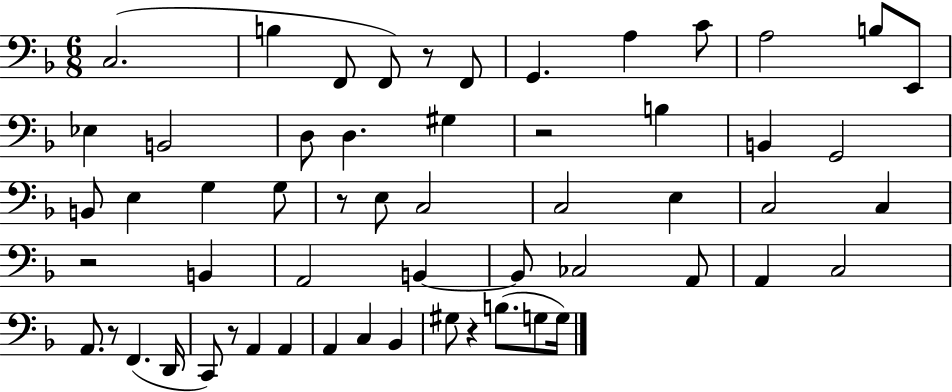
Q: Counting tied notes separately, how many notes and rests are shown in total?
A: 57